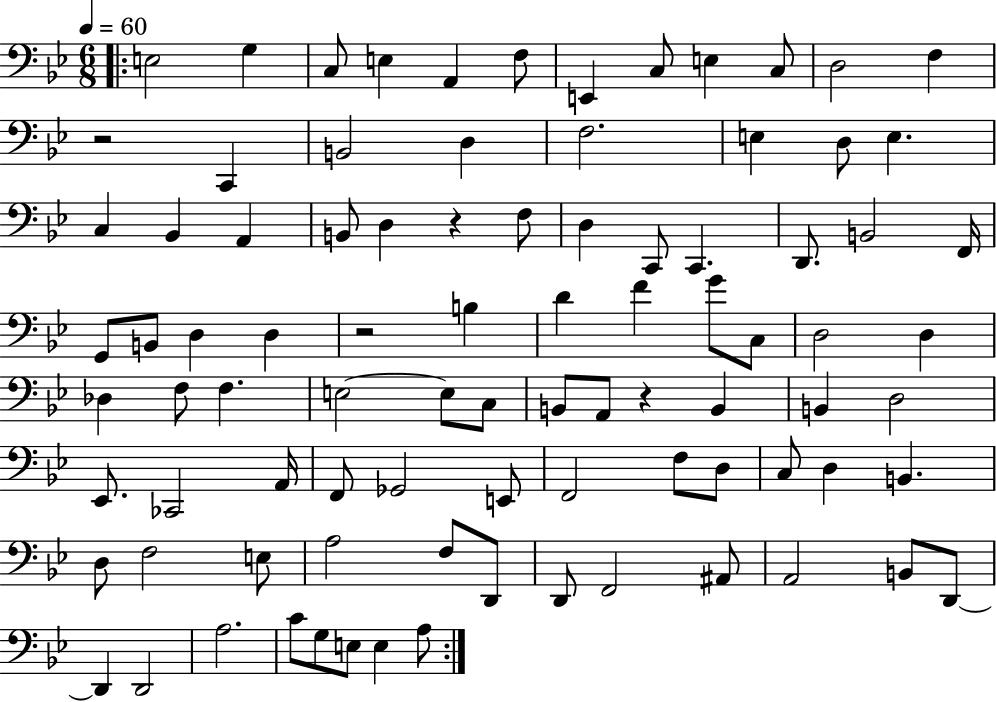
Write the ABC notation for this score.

X:1
T:
M:6/8
L:1/8
Q:1/4=60
K:Bb clef=bass
|: =E,4 G,2 | C, =E,2 A,,2 F, | =E,,2 C, =E,2 C, | D,4 F,2 |
z4 C,,2 | =B,,4 D,2 | F,6 | =E,2 D, =E,3 |
C,2 B,,2 A,,2 | =B,, D,2 z2 F, | D,2 C,, C,,3 | D,,3/2 =B,,4 F,,/2 |
G,, =B,, D,2 D,2 | z4 =B,2 | D2 F2 G C, | D,4 D,2 |
_D,2 F, F,3 | =E,4- =E, C, | =B,, A,, z2 =B,,2 | =B,,2 D,4 |
E,,3/2 _C,,4 A,,/2 | F,, _G,,4 =E,, | F,,4 F, D, | C, D,2 =B,,3 |
D, F,4 =E, | A,4 F, D,, | D,, F,,4 ^A,, | A,,4 =B,, D,,- |
D,,2 D,,4 | A,6 | C G, =E, =E,2 A, :|